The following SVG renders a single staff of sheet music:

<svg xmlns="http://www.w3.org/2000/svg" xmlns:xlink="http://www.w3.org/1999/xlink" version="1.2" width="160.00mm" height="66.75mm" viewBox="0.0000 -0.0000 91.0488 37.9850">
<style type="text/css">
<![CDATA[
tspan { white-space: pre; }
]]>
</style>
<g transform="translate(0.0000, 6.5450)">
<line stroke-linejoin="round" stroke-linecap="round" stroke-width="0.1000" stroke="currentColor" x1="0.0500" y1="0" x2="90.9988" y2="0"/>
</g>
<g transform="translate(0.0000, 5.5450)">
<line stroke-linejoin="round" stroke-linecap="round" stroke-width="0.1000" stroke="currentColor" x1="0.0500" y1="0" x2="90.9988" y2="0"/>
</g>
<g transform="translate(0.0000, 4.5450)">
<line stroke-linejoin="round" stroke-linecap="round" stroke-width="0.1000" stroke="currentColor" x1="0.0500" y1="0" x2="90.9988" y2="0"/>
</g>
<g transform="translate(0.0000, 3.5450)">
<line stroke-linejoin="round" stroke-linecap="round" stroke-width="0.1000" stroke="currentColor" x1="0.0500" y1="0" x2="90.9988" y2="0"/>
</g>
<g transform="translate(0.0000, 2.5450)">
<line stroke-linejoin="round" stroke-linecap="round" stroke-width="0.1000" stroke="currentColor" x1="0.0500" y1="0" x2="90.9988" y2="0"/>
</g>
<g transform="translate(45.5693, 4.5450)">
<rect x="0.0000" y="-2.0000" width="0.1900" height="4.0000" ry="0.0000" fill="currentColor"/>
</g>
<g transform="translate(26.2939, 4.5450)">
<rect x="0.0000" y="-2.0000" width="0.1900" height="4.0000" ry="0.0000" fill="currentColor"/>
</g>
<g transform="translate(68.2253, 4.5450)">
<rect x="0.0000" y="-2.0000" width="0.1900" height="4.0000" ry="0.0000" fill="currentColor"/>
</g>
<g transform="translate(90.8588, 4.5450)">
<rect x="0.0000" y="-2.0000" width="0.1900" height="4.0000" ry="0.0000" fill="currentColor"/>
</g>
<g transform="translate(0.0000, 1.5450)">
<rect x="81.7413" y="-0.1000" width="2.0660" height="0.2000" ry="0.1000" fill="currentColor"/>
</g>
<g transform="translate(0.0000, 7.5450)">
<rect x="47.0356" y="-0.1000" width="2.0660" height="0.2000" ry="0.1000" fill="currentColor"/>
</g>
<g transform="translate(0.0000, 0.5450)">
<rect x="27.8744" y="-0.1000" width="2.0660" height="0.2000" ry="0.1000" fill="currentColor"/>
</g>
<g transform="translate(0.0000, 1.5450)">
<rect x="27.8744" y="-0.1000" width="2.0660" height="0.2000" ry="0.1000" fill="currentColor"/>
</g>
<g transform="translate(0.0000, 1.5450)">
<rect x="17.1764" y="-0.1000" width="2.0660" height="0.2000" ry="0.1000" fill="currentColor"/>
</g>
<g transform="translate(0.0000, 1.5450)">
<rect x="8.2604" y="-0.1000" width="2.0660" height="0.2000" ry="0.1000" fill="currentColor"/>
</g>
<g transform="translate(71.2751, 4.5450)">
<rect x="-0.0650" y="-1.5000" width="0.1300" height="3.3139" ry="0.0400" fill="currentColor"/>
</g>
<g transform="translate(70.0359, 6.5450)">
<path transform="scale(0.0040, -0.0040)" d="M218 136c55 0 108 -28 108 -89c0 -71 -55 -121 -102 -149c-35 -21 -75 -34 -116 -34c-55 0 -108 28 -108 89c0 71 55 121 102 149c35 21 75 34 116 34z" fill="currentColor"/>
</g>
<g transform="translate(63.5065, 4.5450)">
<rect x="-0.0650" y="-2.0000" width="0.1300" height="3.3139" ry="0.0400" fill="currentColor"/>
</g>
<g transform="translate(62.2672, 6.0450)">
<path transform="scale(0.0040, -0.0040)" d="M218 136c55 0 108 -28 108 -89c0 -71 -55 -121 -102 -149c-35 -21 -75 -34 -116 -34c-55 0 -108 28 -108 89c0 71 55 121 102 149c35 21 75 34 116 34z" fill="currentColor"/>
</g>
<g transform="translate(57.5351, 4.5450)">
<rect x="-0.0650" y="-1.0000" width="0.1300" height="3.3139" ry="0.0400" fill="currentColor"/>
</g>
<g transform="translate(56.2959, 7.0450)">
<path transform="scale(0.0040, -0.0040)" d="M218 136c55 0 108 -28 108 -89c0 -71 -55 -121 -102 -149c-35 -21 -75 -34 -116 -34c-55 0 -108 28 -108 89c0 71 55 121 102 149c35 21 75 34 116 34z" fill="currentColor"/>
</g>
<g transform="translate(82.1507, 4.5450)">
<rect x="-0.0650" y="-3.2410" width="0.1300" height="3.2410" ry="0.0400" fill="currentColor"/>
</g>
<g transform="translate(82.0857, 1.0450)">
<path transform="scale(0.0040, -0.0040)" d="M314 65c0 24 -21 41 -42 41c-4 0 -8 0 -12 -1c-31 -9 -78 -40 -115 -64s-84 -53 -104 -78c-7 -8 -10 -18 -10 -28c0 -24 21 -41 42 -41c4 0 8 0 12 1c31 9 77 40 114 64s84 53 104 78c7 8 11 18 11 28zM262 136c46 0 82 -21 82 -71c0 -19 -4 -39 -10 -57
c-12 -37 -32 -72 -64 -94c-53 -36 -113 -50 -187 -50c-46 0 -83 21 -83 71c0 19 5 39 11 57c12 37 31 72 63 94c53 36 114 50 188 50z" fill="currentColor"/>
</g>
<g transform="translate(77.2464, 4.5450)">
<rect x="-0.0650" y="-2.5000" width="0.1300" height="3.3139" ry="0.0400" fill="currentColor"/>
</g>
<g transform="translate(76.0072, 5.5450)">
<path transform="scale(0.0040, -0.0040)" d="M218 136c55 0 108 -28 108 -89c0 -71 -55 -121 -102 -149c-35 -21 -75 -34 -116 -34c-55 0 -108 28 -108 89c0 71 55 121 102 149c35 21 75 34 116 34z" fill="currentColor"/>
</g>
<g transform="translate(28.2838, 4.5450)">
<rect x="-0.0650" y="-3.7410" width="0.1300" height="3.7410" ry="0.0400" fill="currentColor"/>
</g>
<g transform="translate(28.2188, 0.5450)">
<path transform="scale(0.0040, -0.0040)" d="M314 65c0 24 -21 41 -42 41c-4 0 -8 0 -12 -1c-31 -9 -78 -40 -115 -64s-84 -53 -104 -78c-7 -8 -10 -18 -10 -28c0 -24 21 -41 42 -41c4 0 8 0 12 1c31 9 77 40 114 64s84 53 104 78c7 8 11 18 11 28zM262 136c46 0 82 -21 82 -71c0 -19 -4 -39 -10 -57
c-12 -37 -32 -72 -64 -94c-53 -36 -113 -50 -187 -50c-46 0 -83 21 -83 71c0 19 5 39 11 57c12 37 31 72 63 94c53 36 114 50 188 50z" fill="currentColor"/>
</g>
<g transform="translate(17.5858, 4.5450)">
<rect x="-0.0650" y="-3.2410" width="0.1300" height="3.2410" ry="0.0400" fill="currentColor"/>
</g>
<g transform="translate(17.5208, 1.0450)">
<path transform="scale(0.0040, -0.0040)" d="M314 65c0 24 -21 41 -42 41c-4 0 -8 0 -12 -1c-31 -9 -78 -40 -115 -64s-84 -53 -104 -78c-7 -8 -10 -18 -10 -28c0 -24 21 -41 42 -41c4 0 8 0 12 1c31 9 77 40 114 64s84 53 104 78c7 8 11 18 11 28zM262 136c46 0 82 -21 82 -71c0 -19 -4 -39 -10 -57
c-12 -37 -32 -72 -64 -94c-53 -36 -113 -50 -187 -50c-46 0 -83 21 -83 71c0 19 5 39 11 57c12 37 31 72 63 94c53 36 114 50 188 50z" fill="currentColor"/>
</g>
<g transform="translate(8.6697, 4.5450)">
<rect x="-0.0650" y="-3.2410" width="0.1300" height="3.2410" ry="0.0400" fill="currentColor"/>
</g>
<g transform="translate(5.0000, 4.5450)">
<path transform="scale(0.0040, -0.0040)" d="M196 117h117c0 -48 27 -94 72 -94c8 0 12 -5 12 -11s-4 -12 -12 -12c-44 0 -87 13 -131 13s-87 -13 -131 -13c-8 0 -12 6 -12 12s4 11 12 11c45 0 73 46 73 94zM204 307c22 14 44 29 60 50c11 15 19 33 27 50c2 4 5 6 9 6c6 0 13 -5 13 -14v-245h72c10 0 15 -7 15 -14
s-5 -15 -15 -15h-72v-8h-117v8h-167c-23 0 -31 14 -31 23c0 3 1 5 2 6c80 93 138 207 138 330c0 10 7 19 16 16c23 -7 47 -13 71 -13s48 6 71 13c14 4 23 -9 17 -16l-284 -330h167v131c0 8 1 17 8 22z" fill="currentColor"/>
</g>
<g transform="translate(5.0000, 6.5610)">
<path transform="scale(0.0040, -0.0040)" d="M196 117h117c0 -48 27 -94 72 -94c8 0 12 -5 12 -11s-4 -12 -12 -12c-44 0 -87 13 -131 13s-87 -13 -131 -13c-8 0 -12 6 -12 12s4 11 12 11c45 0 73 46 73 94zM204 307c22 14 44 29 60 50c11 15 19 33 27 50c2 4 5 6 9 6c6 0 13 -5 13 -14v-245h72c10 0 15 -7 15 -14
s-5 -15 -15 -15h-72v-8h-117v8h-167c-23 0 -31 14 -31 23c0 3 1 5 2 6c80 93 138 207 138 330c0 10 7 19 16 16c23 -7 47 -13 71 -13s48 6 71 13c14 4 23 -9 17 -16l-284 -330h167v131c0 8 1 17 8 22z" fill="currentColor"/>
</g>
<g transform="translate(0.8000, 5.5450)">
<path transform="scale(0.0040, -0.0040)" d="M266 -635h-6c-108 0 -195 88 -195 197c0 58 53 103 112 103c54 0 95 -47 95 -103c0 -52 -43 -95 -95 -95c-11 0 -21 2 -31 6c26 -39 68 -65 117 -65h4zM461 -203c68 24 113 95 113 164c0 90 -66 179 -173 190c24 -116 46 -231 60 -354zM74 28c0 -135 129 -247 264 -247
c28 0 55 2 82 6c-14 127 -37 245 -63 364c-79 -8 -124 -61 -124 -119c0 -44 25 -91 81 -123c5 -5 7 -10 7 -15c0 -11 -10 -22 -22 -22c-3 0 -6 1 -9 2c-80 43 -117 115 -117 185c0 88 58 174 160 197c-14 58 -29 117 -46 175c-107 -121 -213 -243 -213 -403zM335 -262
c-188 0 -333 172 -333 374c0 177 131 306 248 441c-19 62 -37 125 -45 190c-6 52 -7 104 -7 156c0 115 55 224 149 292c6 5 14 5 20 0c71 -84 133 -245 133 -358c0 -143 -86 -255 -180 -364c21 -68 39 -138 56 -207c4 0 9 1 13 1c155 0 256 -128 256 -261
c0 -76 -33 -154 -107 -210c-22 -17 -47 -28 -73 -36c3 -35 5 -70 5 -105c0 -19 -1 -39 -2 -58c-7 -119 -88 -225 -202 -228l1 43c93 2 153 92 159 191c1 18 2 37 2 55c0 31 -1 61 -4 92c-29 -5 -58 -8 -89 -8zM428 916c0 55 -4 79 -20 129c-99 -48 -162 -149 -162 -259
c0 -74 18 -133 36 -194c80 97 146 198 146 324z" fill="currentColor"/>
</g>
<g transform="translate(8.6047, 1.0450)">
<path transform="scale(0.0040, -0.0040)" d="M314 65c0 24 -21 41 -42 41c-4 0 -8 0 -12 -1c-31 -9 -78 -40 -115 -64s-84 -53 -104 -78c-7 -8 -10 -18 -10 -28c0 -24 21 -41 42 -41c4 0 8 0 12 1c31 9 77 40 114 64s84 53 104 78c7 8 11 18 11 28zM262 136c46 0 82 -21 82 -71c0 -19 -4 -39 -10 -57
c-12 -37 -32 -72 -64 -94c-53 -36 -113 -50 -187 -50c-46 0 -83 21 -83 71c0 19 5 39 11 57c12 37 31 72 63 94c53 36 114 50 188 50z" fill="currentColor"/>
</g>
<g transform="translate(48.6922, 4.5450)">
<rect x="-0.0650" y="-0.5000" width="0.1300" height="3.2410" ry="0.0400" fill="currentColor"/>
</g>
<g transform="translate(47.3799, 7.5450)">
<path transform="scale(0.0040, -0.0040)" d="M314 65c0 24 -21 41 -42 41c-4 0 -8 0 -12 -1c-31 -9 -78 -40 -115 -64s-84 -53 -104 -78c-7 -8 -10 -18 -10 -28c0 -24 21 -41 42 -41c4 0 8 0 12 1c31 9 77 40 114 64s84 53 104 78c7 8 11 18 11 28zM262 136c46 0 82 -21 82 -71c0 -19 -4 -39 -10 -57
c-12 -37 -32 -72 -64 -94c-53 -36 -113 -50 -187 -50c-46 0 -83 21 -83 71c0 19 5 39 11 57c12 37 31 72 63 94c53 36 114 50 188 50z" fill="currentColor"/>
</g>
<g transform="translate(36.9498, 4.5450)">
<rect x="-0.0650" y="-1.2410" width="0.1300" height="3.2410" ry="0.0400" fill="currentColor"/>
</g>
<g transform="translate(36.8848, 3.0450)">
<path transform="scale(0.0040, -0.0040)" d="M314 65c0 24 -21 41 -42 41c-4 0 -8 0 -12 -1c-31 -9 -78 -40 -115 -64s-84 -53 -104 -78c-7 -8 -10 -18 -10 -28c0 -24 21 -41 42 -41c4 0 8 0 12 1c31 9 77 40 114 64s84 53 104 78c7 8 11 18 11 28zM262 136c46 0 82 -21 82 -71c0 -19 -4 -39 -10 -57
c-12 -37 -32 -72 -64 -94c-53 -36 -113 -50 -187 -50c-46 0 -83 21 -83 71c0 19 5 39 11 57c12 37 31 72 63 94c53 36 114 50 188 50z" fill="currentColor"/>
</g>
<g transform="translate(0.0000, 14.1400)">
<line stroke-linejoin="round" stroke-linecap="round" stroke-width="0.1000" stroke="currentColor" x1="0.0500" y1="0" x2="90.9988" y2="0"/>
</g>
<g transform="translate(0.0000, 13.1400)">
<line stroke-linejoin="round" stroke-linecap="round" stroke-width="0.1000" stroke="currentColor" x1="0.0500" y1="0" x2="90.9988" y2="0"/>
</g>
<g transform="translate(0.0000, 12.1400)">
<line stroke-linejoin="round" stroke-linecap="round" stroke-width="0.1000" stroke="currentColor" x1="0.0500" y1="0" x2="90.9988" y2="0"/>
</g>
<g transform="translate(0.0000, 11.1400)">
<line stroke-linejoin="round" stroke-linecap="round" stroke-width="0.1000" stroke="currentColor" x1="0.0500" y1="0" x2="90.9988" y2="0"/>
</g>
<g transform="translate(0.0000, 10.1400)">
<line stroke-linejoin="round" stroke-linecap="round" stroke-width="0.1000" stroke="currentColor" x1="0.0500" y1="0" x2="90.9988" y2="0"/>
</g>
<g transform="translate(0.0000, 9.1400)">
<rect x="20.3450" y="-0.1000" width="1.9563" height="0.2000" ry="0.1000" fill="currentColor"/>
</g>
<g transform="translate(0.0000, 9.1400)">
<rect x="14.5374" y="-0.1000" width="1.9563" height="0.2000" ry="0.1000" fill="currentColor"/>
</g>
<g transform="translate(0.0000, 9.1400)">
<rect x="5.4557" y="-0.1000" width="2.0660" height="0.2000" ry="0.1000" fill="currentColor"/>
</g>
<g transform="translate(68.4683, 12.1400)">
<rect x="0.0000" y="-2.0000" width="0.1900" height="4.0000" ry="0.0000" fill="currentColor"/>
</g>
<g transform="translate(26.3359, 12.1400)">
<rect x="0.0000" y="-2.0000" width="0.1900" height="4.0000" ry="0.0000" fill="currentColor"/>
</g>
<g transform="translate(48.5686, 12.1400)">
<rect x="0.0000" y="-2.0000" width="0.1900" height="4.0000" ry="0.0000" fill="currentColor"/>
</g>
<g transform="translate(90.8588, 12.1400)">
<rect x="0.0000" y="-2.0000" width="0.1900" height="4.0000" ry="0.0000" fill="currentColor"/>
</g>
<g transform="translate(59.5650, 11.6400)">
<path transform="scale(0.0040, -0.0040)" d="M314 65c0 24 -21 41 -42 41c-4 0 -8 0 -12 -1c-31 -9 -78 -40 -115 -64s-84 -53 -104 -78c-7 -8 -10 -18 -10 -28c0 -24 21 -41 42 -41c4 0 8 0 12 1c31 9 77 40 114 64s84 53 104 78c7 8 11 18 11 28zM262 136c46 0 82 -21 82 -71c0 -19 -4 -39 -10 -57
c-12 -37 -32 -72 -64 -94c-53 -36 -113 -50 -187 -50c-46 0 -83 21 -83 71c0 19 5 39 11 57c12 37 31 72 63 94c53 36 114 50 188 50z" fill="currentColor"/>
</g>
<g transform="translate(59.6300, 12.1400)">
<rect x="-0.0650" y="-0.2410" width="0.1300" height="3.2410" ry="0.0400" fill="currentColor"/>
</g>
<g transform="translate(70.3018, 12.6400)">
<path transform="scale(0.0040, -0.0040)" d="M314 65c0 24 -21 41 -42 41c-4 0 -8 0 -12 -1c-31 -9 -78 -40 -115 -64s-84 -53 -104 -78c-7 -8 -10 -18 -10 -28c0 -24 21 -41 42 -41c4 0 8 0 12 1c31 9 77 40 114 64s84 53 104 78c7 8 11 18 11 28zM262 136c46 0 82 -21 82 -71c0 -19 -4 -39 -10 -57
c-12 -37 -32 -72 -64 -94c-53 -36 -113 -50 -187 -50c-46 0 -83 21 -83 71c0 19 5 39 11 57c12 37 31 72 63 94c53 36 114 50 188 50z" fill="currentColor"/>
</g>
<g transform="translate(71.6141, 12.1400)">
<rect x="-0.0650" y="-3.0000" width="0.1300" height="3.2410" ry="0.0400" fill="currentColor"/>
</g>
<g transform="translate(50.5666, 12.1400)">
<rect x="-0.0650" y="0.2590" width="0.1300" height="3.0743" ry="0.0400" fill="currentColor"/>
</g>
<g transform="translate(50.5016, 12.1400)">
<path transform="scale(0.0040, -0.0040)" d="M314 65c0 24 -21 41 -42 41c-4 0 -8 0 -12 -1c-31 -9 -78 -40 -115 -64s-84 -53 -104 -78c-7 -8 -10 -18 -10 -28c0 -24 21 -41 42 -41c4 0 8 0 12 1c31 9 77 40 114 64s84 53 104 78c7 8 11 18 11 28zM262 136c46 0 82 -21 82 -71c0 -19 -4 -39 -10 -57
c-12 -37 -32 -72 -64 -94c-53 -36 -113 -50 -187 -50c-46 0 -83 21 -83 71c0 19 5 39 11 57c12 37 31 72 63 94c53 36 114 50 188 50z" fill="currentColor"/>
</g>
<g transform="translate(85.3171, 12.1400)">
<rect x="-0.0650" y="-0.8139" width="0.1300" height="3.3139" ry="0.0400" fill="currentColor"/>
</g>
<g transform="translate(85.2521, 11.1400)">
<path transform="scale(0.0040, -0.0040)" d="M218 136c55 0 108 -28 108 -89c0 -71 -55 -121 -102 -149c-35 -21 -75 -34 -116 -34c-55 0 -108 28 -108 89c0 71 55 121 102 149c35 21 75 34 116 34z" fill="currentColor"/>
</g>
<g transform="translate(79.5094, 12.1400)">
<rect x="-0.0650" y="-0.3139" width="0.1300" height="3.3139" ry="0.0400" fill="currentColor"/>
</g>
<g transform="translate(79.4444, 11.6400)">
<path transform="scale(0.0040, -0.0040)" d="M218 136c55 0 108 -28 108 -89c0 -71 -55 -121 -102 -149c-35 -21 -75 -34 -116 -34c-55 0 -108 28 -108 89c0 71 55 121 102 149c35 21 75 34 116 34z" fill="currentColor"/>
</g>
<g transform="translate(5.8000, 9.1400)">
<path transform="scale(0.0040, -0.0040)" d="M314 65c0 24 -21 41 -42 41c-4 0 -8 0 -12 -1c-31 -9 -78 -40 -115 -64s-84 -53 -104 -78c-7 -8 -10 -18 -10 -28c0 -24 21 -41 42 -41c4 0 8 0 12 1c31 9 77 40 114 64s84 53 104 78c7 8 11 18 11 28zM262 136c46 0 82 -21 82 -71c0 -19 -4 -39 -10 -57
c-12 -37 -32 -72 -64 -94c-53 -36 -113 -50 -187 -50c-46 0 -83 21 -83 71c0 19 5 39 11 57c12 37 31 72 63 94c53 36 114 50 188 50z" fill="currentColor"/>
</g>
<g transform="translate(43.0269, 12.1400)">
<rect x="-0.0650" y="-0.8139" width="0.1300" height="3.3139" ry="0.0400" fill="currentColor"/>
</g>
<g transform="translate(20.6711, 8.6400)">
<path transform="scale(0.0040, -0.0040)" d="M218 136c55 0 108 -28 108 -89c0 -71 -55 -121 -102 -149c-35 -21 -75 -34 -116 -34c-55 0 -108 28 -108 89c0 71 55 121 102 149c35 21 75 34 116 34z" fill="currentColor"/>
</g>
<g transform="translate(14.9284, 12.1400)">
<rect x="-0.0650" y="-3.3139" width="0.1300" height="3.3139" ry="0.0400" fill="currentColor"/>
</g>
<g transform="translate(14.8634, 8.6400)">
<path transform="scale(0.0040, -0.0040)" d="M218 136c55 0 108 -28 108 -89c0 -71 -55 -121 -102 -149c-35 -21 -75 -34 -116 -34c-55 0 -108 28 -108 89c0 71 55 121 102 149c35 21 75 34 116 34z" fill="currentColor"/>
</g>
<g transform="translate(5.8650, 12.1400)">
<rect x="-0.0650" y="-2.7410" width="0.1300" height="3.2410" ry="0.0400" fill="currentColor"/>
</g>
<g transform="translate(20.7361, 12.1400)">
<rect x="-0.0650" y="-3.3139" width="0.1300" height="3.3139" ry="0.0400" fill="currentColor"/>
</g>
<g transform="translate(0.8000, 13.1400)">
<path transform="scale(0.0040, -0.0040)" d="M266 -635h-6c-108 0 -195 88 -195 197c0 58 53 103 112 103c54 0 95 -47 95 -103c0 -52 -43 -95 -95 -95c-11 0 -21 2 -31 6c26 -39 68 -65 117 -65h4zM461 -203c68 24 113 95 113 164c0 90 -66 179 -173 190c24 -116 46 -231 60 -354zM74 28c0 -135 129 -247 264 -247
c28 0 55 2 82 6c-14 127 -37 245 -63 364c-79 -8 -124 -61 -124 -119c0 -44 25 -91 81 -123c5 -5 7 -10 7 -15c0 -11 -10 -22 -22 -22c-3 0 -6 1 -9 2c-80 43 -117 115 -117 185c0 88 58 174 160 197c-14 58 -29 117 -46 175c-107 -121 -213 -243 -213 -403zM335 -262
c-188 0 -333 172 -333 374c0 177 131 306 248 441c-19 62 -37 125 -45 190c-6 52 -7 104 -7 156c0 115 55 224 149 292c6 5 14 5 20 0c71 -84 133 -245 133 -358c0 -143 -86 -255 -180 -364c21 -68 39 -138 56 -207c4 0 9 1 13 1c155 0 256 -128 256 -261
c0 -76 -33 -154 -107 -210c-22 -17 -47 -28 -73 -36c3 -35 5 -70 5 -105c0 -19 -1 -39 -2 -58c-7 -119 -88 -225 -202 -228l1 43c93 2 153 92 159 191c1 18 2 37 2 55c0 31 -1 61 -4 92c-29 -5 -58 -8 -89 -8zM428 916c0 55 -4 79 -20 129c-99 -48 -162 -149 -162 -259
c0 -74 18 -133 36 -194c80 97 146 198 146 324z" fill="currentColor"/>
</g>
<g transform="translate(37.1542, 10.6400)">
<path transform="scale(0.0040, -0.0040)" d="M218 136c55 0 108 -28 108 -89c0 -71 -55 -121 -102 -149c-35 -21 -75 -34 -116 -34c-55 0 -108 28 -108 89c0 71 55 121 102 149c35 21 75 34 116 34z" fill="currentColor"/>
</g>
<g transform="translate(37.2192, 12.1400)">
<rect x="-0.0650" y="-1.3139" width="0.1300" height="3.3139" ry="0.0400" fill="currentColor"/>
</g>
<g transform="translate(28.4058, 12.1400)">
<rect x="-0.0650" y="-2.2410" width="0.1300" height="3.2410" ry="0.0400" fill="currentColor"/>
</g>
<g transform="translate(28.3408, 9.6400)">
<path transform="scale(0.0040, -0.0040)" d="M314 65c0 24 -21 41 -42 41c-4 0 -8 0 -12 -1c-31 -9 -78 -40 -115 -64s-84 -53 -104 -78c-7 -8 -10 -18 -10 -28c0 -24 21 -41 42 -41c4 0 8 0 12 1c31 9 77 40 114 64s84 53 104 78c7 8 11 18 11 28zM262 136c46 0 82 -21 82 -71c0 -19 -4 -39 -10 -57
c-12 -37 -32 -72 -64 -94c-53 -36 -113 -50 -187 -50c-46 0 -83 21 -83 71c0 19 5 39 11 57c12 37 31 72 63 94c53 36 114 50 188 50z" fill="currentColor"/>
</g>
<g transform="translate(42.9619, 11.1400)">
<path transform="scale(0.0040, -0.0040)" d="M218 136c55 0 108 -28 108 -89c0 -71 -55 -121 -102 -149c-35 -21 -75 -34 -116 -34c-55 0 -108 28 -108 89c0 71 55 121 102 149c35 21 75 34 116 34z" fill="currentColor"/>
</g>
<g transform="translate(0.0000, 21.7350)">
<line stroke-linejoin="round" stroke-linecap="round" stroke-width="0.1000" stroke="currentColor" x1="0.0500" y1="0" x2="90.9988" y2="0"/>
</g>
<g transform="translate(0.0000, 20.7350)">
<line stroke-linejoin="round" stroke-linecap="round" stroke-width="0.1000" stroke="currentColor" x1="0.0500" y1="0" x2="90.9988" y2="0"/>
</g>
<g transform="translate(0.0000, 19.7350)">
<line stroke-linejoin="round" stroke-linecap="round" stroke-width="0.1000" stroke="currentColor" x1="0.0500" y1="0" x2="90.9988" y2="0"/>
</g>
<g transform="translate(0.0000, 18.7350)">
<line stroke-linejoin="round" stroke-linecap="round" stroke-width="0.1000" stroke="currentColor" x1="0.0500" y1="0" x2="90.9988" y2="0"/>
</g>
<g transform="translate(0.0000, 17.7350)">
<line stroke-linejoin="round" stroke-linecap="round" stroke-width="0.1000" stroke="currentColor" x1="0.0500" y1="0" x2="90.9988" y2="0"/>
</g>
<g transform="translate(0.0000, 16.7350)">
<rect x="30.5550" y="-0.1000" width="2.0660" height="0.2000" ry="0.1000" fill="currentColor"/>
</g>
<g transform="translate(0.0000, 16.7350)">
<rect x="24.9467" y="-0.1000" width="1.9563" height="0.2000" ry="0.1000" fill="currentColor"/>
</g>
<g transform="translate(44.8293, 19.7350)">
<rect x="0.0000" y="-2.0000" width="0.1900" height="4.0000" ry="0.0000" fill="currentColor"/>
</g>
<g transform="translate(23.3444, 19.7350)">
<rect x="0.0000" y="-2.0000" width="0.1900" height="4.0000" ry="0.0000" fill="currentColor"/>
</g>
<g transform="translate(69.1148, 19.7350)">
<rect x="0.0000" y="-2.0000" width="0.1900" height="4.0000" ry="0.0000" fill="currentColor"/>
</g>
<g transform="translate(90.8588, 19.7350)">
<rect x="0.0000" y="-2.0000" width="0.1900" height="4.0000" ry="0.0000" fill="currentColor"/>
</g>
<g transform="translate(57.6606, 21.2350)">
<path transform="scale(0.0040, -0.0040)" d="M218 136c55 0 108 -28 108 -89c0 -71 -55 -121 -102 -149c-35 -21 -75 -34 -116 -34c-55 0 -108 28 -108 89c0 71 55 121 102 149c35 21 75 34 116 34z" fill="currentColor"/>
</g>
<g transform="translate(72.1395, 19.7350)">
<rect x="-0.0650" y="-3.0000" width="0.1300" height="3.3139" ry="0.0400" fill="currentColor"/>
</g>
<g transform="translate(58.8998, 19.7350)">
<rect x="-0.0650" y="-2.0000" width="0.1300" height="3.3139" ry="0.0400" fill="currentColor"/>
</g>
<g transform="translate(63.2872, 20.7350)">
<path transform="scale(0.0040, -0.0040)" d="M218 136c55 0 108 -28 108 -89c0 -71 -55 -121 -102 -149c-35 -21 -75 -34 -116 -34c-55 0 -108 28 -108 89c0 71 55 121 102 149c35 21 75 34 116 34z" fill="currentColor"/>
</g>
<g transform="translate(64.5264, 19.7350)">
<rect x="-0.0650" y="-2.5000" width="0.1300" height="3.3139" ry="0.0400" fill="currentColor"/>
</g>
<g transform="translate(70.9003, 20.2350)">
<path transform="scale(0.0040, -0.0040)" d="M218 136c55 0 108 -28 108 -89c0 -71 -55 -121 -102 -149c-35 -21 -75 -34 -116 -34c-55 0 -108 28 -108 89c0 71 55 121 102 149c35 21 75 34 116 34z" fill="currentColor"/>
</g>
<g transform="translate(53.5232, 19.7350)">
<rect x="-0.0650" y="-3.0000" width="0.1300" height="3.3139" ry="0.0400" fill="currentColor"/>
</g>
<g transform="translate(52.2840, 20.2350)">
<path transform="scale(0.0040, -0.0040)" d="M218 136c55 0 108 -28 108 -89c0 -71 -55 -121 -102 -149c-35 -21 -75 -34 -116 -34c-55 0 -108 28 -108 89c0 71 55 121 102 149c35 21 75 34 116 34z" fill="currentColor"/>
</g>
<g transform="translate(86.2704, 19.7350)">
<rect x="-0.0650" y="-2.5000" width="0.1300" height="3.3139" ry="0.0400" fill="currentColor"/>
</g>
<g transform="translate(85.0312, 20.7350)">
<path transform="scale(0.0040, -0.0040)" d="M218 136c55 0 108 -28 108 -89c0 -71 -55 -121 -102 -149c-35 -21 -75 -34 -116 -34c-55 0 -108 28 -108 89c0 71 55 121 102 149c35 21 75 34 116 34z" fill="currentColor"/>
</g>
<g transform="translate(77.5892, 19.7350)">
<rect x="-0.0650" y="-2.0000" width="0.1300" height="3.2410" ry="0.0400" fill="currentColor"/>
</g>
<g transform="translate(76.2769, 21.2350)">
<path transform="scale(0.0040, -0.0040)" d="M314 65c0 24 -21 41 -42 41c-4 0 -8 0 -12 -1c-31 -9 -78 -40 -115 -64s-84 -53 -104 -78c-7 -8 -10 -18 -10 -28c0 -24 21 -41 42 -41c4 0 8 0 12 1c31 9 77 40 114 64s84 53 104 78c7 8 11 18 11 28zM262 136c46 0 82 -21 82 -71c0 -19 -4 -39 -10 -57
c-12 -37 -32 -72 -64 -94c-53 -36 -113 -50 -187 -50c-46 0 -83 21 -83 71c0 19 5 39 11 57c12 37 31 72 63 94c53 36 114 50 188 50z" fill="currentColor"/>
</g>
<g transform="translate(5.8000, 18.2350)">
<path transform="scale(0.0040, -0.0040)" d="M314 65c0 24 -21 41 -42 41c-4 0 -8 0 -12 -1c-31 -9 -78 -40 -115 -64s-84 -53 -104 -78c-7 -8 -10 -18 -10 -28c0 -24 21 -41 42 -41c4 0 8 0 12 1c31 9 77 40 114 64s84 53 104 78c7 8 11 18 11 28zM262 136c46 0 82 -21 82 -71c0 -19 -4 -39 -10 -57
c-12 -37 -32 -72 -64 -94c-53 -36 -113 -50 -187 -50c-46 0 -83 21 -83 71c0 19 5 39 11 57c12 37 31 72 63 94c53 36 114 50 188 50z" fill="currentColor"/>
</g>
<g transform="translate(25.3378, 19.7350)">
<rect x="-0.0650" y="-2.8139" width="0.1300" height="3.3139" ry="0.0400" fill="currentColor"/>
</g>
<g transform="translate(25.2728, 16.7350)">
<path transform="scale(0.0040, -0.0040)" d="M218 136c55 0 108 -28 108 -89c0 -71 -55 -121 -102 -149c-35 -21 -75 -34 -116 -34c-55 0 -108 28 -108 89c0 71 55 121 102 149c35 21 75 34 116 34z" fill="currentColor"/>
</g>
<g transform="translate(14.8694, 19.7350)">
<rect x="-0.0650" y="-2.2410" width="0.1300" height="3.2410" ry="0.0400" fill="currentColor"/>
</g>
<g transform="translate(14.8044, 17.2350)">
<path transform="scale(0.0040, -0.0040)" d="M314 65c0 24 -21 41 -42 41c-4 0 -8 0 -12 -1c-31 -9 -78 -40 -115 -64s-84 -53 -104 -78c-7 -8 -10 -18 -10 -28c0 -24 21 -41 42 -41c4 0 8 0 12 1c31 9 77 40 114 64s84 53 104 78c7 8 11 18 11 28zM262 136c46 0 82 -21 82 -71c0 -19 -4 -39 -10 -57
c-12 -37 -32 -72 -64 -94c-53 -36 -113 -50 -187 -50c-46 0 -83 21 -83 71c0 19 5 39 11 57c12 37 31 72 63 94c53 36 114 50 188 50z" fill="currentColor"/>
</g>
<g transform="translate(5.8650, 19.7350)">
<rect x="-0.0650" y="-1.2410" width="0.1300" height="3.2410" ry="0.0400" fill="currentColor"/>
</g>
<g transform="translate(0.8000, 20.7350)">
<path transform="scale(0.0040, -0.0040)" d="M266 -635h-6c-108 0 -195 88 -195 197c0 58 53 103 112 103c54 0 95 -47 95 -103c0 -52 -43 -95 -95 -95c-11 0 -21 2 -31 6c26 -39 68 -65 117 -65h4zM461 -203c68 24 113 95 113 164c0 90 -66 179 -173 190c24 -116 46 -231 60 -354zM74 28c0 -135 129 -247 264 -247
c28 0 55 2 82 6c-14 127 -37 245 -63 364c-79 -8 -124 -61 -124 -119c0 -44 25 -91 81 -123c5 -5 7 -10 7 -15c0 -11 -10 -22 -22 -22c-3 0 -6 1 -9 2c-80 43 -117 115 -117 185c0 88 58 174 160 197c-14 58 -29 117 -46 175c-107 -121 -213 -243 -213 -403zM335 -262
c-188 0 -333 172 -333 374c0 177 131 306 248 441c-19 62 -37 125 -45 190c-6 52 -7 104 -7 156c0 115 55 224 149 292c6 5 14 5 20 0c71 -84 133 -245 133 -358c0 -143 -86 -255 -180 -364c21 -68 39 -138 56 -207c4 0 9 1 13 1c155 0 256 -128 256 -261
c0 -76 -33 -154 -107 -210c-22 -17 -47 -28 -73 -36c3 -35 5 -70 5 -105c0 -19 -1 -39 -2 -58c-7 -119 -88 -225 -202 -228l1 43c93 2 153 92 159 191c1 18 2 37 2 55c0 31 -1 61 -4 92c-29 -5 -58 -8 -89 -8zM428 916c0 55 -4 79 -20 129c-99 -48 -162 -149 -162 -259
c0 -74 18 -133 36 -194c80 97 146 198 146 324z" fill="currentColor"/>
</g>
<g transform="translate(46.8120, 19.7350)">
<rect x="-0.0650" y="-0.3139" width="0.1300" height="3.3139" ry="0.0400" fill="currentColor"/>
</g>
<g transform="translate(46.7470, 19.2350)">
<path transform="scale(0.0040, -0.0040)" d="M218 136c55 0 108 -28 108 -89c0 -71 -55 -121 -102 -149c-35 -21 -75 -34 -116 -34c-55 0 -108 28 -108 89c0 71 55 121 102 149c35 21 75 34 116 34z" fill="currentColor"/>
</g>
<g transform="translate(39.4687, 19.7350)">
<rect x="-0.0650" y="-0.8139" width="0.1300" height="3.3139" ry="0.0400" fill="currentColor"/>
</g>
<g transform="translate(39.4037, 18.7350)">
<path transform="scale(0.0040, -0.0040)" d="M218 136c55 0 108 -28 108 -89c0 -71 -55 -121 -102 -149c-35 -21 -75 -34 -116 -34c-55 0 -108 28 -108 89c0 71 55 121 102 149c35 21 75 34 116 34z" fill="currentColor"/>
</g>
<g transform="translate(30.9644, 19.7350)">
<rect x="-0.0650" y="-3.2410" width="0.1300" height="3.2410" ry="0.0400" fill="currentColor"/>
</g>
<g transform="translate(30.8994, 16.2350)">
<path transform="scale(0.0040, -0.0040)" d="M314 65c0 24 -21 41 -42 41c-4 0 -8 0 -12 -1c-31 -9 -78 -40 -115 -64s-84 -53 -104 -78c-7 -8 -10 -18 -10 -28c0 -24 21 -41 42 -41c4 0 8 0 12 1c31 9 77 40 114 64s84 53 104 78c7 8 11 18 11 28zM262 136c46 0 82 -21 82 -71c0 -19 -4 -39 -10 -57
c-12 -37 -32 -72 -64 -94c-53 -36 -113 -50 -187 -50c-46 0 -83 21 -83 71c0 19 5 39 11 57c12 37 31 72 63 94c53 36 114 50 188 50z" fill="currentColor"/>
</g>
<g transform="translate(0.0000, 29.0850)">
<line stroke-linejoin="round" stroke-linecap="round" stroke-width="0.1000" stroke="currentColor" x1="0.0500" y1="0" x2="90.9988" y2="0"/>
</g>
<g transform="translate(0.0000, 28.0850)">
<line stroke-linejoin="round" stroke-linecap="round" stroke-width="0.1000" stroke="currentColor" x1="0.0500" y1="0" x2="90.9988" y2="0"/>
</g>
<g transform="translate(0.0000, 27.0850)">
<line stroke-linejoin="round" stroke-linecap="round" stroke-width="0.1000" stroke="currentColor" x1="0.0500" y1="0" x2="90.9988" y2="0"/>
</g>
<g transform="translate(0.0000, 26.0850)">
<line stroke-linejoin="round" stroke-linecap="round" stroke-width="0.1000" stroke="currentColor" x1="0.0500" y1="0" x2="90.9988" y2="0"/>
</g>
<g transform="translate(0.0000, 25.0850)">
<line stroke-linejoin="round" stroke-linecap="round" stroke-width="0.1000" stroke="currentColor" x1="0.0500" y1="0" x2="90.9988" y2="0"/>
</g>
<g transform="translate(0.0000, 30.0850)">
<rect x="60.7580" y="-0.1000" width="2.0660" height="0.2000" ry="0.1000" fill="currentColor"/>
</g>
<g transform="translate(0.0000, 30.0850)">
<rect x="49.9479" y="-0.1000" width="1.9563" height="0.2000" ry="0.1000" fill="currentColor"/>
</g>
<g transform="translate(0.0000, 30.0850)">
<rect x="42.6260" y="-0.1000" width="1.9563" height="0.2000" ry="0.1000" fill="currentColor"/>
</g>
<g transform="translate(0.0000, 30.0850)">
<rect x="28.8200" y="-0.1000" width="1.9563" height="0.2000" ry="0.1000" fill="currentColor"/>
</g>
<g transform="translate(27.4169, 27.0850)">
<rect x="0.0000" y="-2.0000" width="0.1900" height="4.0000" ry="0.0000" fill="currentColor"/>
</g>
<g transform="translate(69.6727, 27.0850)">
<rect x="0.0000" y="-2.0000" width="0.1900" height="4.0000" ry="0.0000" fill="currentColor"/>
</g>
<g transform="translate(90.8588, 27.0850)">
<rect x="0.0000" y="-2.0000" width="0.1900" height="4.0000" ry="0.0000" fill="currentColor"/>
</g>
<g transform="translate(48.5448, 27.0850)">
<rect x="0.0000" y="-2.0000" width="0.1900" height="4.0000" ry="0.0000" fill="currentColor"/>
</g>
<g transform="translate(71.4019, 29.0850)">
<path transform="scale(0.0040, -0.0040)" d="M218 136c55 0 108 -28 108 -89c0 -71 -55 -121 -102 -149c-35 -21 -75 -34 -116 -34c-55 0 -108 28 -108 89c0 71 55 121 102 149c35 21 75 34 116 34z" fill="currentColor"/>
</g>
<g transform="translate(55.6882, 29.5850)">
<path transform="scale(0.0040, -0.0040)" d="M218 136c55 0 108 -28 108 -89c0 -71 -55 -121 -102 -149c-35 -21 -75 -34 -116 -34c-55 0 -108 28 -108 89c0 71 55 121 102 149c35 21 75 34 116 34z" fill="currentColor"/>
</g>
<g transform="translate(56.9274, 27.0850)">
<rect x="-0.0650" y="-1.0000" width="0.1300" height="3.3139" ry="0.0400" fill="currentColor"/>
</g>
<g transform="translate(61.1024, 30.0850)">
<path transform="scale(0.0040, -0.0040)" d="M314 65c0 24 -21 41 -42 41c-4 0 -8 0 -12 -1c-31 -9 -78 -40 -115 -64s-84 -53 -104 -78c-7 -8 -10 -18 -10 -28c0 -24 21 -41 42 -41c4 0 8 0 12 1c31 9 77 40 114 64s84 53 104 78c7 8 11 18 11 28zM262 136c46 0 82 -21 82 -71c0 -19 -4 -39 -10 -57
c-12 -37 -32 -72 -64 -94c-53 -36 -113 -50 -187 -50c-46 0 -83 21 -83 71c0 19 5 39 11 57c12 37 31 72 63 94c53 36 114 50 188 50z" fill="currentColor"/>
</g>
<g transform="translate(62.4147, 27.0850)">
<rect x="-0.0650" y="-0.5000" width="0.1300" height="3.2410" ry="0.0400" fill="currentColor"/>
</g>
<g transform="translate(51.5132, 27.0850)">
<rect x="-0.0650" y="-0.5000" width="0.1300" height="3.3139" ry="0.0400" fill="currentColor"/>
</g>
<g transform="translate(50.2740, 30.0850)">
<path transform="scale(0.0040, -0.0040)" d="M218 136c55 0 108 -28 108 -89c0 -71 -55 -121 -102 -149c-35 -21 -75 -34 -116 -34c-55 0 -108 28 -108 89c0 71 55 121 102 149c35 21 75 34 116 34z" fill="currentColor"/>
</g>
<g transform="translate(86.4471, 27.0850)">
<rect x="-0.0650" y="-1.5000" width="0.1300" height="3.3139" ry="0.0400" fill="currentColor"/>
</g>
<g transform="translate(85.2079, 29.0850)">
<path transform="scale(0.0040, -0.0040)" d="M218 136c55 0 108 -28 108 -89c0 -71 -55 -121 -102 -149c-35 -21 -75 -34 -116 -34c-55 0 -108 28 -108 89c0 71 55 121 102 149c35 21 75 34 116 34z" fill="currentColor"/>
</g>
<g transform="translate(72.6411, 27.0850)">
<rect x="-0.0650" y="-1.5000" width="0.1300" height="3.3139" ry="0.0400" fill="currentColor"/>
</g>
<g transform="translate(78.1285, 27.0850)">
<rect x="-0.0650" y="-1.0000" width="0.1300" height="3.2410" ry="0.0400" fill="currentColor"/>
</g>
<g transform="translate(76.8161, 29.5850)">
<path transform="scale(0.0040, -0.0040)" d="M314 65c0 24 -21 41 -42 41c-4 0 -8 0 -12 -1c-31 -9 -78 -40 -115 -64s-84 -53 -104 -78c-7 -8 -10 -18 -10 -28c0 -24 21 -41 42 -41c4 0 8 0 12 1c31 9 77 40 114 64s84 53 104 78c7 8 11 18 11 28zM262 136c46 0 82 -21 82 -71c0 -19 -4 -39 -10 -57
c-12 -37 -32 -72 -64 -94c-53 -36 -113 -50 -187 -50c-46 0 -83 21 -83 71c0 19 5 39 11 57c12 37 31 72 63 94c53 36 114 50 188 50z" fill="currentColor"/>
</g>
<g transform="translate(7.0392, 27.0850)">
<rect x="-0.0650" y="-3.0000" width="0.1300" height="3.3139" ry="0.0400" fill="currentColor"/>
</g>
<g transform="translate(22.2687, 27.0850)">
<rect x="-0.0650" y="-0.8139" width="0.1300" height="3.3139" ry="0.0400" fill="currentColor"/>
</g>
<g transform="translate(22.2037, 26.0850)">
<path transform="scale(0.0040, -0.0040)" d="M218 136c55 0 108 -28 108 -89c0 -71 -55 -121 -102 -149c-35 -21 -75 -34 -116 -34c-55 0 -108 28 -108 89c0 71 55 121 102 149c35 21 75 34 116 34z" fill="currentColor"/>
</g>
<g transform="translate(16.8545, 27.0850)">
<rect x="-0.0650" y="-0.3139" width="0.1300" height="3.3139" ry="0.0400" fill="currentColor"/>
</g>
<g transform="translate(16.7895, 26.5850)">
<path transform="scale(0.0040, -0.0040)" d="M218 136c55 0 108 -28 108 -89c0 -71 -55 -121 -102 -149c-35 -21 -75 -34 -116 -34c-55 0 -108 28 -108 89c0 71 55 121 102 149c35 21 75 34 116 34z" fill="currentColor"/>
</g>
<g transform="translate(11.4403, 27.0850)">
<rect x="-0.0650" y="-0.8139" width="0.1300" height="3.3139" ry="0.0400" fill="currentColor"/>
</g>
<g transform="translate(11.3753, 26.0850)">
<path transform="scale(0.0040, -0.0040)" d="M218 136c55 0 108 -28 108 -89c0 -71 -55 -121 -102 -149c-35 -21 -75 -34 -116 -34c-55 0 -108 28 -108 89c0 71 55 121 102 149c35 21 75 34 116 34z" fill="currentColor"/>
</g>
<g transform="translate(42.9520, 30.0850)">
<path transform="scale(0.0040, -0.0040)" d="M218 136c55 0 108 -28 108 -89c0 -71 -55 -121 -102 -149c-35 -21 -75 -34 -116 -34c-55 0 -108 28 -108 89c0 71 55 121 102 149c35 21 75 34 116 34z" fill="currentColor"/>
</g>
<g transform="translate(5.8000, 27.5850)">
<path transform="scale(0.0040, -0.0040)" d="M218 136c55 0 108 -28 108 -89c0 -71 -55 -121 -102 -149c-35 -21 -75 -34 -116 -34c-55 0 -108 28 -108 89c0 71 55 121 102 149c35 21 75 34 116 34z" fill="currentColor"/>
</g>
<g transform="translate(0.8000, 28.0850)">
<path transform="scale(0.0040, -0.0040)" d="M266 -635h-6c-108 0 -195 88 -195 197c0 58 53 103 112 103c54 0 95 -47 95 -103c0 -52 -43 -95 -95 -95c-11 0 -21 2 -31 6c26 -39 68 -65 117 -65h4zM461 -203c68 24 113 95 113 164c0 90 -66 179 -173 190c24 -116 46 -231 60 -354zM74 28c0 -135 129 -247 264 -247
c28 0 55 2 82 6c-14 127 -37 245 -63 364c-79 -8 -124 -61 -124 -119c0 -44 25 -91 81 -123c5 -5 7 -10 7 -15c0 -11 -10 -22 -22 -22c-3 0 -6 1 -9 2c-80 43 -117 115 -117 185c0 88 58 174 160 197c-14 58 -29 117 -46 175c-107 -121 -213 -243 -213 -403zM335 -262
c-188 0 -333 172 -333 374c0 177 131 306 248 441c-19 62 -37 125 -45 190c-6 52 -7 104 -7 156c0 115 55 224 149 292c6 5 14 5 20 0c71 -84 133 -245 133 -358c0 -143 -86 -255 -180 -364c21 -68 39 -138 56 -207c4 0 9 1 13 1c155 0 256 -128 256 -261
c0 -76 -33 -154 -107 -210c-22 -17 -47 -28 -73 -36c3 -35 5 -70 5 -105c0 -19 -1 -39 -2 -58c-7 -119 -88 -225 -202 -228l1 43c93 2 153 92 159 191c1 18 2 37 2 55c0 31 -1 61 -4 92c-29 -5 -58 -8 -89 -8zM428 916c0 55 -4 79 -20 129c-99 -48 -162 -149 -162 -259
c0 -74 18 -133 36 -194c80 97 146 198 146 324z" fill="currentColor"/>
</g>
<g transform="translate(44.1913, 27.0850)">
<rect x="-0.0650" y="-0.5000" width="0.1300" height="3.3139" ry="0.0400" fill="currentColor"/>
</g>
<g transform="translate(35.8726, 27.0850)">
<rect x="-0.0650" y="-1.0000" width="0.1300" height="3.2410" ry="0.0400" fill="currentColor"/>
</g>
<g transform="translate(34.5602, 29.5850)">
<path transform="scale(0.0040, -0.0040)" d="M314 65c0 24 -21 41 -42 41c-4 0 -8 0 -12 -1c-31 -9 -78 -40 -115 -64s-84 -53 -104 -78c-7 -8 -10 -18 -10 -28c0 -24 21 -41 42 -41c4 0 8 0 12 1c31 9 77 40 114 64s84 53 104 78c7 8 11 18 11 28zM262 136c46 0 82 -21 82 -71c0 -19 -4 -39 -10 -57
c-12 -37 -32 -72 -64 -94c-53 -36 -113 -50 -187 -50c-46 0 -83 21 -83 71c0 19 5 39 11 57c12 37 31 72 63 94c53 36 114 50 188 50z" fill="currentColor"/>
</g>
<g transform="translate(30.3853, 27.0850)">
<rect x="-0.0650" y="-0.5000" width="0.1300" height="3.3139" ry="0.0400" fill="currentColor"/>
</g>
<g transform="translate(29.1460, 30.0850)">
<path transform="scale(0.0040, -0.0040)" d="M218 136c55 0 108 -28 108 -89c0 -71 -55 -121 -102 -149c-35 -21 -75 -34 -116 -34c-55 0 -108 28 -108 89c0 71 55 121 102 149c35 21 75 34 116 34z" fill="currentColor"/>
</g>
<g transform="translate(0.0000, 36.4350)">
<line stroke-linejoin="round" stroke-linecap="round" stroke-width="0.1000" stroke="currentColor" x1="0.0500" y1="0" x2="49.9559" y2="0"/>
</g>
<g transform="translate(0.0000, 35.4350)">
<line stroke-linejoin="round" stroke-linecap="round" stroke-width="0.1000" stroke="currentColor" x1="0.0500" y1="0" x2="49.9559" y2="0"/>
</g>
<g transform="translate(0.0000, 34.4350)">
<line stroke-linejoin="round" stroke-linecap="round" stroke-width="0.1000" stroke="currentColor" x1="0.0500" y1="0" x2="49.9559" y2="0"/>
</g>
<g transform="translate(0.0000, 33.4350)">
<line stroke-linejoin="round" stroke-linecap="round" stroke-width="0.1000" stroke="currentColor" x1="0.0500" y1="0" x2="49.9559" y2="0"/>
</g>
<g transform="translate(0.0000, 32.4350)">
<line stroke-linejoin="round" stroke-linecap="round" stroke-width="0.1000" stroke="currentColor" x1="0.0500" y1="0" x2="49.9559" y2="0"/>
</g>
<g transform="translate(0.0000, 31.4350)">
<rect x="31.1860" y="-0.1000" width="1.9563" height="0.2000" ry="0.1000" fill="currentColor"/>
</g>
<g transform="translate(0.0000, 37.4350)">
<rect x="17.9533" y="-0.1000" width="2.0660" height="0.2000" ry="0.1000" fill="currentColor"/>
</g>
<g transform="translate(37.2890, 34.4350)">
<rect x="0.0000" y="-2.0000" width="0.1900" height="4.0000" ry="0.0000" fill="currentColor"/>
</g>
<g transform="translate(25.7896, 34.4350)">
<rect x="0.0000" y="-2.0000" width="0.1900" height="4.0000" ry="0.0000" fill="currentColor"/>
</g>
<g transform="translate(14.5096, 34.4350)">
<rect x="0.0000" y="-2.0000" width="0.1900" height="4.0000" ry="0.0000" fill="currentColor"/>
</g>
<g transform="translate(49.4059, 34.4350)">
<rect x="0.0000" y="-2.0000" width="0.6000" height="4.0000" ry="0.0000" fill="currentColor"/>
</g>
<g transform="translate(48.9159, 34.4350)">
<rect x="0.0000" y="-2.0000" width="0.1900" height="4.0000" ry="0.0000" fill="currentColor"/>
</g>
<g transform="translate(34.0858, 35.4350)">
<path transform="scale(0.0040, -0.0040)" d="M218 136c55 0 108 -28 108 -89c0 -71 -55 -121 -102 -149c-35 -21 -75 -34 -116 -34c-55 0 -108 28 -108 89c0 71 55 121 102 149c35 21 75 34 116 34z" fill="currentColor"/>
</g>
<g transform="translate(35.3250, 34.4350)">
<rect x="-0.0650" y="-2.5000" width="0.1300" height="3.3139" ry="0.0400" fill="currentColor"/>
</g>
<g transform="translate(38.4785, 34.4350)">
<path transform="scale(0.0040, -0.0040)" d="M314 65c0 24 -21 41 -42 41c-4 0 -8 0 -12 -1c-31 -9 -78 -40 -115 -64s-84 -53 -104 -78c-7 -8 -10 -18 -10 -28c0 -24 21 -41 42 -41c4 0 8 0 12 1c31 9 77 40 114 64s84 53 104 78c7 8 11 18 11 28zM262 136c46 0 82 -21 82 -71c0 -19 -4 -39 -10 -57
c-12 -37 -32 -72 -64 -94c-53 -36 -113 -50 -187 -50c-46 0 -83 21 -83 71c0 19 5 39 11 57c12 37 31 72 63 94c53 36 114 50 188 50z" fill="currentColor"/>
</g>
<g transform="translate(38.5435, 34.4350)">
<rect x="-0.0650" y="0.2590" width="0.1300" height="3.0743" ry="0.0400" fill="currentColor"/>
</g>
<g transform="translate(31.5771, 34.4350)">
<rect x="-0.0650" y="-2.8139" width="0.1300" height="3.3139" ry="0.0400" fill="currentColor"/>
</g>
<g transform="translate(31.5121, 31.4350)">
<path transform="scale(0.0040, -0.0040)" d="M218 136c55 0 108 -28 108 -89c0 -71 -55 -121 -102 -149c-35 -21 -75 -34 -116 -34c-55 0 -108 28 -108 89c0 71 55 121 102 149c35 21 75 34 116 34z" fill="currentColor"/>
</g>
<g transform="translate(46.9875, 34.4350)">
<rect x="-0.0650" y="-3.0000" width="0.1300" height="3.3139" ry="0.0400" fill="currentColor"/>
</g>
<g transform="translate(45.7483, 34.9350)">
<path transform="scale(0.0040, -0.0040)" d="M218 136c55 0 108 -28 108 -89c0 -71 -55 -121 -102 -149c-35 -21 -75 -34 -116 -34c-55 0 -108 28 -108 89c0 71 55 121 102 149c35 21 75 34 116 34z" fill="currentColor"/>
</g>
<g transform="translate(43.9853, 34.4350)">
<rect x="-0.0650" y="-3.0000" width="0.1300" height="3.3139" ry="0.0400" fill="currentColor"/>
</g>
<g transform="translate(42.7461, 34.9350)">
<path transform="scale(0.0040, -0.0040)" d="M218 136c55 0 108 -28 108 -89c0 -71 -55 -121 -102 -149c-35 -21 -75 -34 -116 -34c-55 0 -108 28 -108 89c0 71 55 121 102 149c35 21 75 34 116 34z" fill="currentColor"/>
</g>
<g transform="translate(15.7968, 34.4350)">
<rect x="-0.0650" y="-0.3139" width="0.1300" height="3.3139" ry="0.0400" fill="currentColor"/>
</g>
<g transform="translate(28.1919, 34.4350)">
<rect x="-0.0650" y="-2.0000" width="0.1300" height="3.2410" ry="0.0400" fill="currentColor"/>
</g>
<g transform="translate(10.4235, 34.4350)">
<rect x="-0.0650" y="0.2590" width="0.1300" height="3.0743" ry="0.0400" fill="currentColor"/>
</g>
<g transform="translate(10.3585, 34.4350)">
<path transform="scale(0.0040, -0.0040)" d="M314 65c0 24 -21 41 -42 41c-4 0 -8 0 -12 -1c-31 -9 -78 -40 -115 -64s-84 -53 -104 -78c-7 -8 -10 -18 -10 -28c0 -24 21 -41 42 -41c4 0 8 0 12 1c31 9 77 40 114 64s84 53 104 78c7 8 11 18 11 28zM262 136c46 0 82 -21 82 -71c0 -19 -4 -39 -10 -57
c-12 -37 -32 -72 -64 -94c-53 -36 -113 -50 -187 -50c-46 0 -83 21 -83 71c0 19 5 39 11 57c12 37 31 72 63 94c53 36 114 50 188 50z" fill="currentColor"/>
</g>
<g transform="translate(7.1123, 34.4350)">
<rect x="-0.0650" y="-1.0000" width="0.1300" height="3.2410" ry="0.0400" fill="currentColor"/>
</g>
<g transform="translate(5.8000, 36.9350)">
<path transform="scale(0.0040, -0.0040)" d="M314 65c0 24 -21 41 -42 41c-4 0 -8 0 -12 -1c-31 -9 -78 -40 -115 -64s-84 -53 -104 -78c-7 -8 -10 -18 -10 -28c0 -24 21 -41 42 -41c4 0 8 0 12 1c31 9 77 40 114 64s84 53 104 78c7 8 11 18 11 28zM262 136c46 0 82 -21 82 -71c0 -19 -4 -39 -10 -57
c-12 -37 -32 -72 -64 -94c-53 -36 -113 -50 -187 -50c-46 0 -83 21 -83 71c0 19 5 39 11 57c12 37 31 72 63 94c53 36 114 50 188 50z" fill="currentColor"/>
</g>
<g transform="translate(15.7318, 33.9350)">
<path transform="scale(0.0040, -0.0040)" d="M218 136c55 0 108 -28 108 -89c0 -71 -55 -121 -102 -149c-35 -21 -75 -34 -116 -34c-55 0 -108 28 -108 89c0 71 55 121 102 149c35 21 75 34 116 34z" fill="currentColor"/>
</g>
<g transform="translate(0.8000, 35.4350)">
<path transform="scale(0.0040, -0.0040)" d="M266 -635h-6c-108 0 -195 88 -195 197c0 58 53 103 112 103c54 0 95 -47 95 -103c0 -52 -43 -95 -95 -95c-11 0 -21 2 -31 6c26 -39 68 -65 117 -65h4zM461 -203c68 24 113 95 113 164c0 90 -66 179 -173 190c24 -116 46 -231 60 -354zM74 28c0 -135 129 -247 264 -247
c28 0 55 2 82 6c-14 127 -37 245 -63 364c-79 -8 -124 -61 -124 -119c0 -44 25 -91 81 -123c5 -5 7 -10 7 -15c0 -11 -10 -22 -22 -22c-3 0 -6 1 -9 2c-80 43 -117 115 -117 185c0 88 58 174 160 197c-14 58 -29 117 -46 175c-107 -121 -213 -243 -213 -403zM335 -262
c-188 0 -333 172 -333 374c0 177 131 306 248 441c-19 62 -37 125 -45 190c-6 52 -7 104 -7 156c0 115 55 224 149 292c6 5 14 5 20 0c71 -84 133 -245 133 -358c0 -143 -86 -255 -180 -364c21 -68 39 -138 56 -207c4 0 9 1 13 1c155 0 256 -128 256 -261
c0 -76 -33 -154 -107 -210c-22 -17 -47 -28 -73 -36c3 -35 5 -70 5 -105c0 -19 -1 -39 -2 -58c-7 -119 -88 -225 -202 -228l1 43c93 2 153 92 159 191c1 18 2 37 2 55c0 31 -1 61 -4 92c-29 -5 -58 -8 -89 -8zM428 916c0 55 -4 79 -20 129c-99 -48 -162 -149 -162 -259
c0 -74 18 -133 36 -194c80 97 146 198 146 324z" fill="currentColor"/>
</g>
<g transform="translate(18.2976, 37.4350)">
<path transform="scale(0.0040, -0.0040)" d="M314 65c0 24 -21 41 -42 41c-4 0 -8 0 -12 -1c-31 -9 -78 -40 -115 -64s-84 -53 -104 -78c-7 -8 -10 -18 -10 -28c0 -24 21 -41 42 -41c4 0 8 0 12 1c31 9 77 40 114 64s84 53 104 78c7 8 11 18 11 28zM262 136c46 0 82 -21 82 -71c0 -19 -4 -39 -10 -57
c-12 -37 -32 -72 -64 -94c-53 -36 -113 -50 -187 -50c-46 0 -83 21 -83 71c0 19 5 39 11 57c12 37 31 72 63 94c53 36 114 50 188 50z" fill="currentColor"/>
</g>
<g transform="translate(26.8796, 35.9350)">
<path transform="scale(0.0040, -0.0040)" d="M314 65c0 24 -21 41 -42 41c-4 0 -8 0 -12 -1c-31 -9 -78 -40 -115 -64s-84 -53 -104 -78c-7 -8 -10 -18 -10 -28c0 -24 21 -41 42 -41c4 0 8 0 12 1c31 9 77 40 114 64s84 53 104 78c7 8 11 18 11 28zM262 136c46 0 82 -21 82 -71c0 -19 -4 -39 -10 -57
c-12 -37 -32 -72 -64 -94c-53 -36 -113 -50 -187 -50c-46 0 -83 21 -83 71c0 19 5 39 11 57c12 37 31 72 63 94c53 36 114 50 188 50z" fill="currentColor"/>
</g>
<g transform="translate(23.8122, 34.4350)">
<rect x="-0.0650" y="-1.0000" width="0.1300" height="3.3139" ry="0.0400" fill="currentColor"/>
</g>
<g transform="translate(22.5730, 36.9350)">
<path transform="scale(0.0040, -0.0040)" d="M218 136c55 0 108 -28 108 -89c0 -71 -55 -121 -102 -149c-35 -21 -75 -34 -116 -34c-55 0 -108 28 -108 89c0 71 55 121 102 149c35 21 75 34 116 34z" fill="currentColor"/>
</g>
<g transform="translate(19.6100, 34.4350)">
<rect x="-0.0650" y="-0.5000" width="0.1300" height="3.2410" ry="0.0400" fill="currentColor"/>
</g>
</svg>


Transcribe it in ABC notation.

X:1
T:
M:4/4
L:1/8
K:C
b4 b4 | c'4 e4 | C4 D2 F2 | E2 G2 b4 |
a4 b2 b2 | g4 e2 d2 | B4 c4 | A4 c2 d2 |
e4 g4 | a2 b4 d2 | c2 A2 F2 G2 | A2 F4 G2 |
A2 d2 c2 d2 | C2 D4 C2 | C2 D2 C4 | E2 D4 E2 |
D4 B4 | c2 C4 D2 | F4 a2 G2 | B4 A2 A2 |]